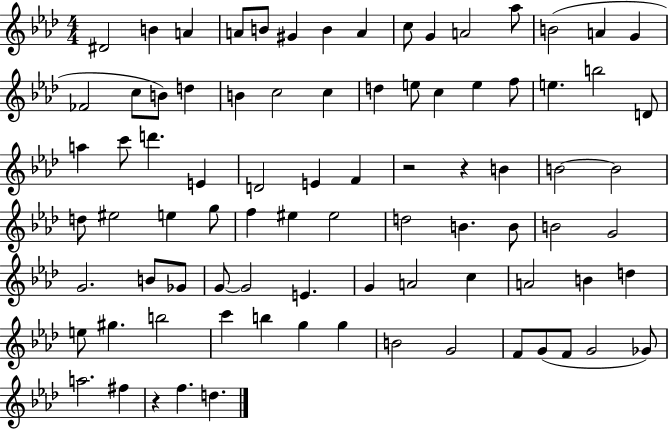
D#4/h B4/q A4/q A4/e B4/e G#4/q B4/q A4/q C5/e G4/q A4/h Ab5/e B4/h A4/q G4/q Fb4/h C5/e B4/e D5/q B4/q C5/h C5/q D5/q E5/e C5/q E5/q F5/e E5/q. B5/h D4/e A5/q C6/e D6/q. E4/q D4/h E4/q F4/q R/h R/q B4/q B4/h B4/h D5/e E#5/h E5/q G5/e F5/q E#5/q E#5/h D5/h B4/q. B4/e B4/h G4/h G4/h. B4/e Gb4/e G4/e G4/h E4/q. G4/q A4/h C5/q A4/h B4/q D5/q E5/e G#5/q. B5/h C6/q B5/q G5/q G5/q B4/h G4/h F4/e G4/e F4/e G4/h Gb4/e A5/h. F#5/q R/q F5/q. D5/q.